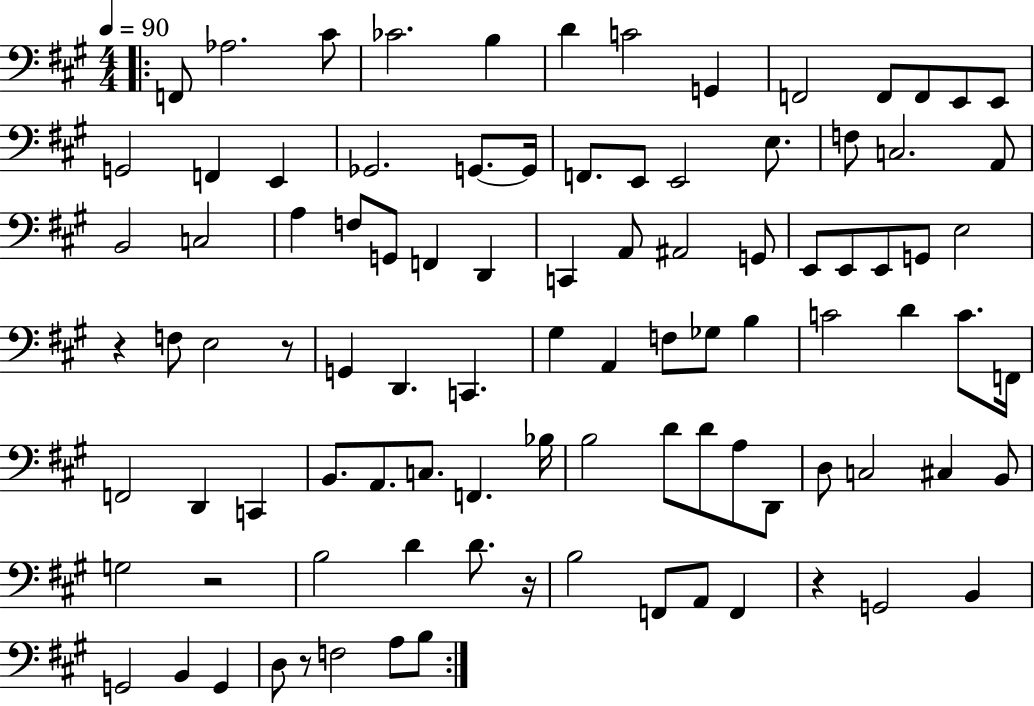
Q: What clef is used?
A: bass